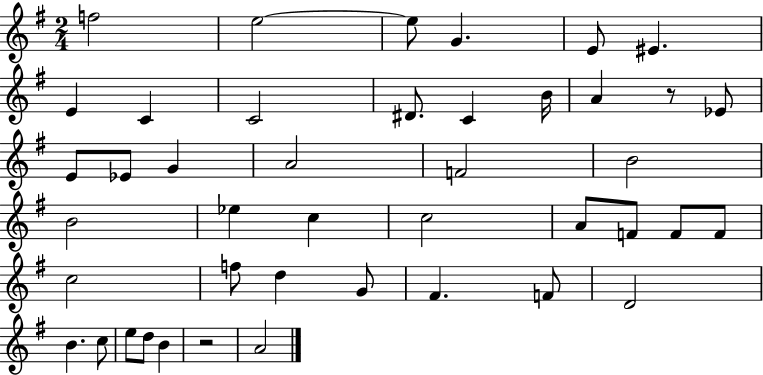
{
  \clef treble
  \numericTimeSignature
  \time 2/4
  \key g \major
  f''2 | e''2~ | e''8 g'4. | e'8 eis'4. | \break e'4 c'4 | c'2 | dis'8. c'4 b'16 | a'4 r8 ees'8 | \break e'8 ees'8 g'4 | a'2 | f'2 | b'2 | \break b'2 | ees''4 c''4 | c''2 | a'8 f'8 f'8 f'8 | \break c''2 | f''8 d''4 g'8 | fis'4. f'8 | d'2 | \break b'4. c''8 | e''8 d''8 b'4 | r2 | a'2 | \break \bar "|."
}